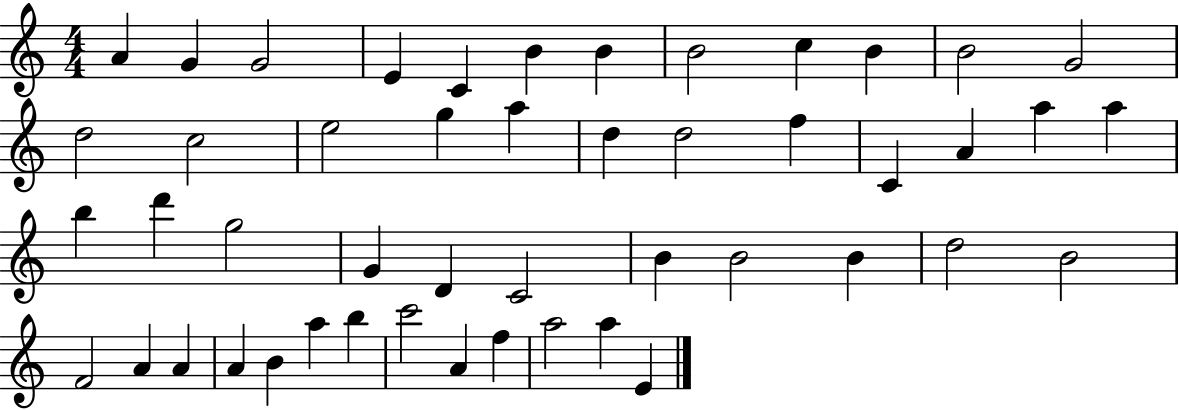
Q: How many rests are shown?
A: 0